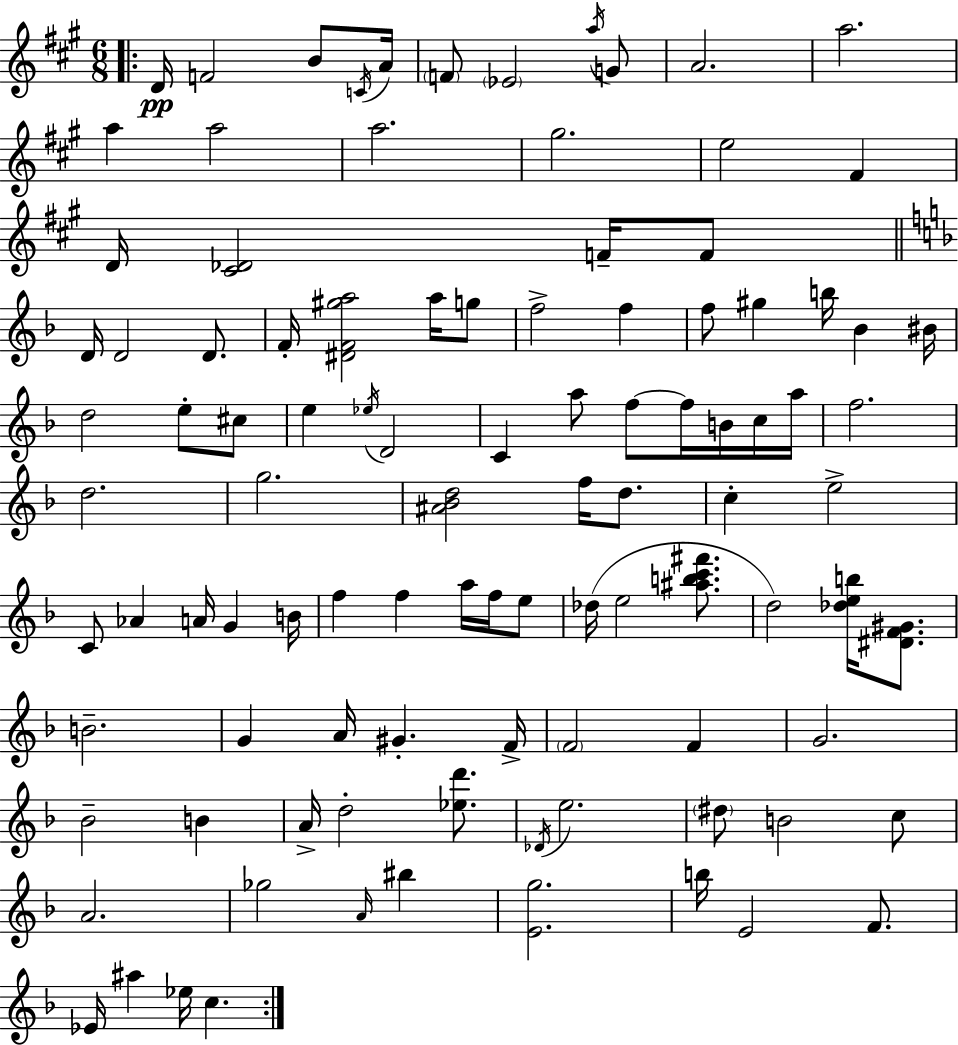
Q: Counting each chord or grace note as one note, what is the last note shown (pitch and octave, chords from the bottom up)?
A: C5